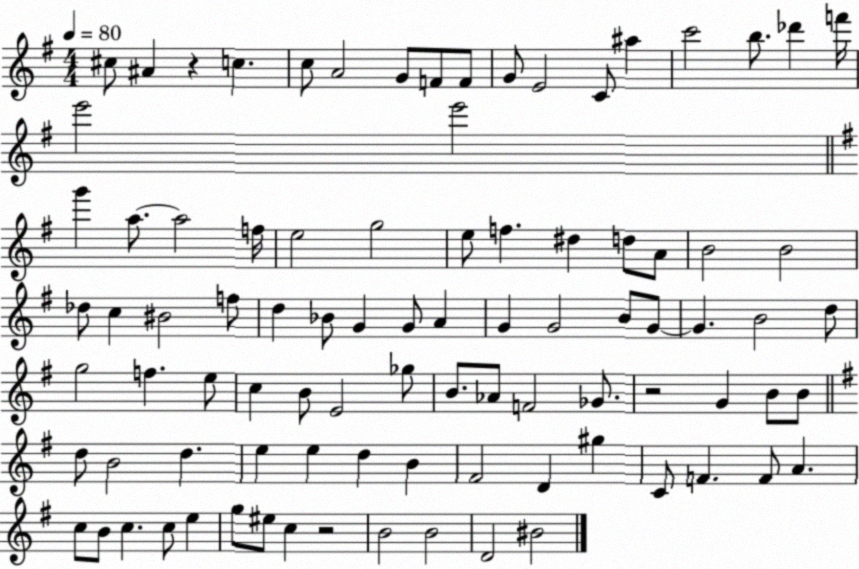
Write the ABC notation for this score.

X:1
T:
M:4/4
L:1/8
Q:1/4=80
K:G
^c ^A2 z2 =c3 | c A4 G =F =F | G E4 C ^a2 | c'4 b3/2 _d'2 =f'/2 |
e'4 e'4 ||
K:G
g'2 a3/2- a4 =f/2 | e4 g4 | e =f3 ^d2 =d A | B4 B4 |
_d c2 ^B4 =f | d2 _B G2 G A2 | G2 G4 B G- | G3 B4 d |
g4 =f3 e | c2 B E4 _g | B3/2 _A =F4 _G3/2 | z4 G2 B B ||
K:G
d B4 d3 | e2 e2 d2 B2 | F4 D2 ^g2 | C =F3 =F A3 |
c B c3 c e2 | g ^e c2 z4 | B4 B4 | D4 ^B4 |]